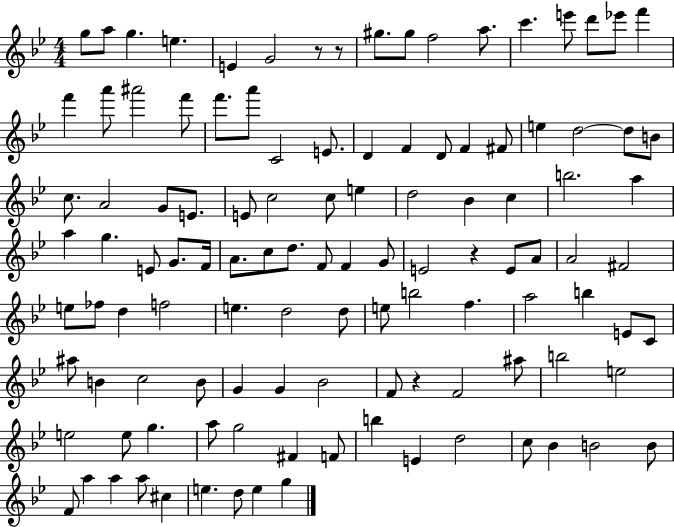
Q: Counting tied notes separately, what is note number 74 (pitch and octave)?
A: E4